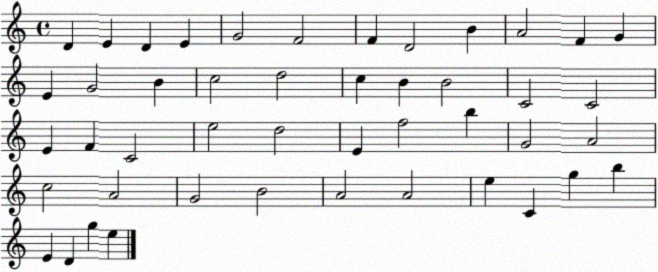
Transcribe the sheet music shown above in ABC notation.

X:1
T:
M:C
L:1/8
K:C
D2 E2 D2 E2 | G4 F4 | F2 D4 B2 | A4 F2 G2 |
E2 G4 B2 | c4 d4 | c2 B2 B4 | C4 C4 |
E2 F2 C4 | e4 d4 | E2 f4 b2 | G4 A4 |
c4 A4 | G4 B4 | A4 A4 | e2 C2 g2 b2 |
E2 D2 g2 e2 |]